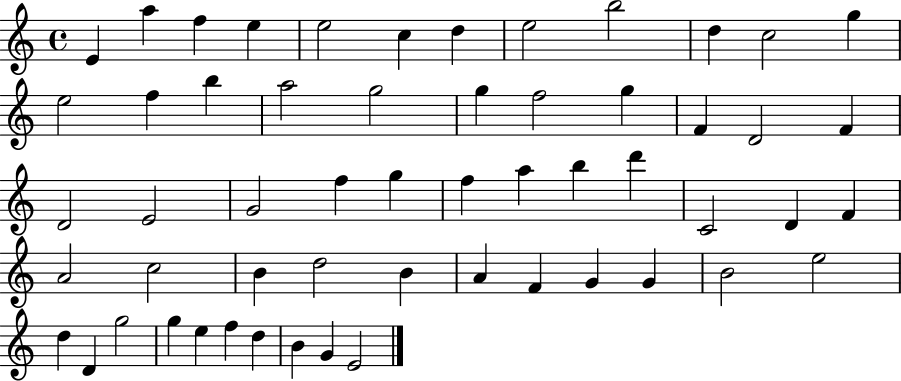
X:1
T:
M:C
L:1/8
K:C
E2 a2 f2 e2 | e4 c2 d2 | e4 b4 | d2 c4 g2 |
e4 f2 b2 | a4 g4 | g2 f4 g2 | F2 D4 F2 |
D4 E4 | G4 f2 g2 | f2 a2 b2 d'2 | C4 D2 F2 |
A4 c4 | B2 d4 B2 | A2 F2 G2 G2 | B4 e4 |
d2 D2 g4 | g2 e2 f2 d2 | B2 G2 E4 |]